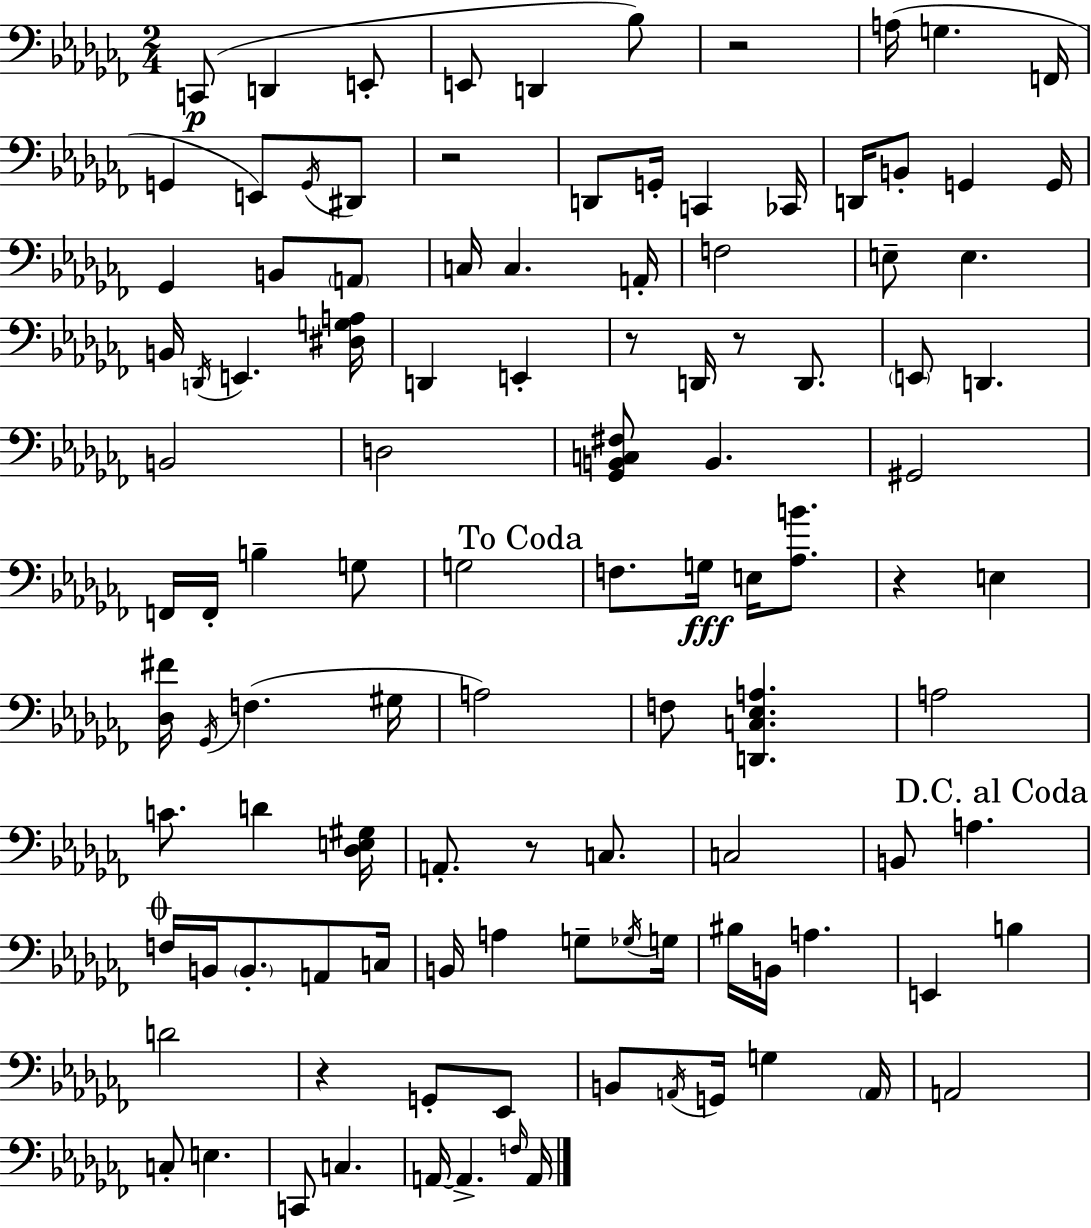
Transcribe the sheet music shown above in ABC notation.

X:1
T:
M:2/4
L:1/8
K:Abm clef=bass
(!p!=C,, =D,,2 .=E,, | =E,, =D,,2 B,) | z4 | (=A,/2 =G,3 =F,,/2 |
=G,,2 =E,,) {/=G,,/2} ^D,, | z4 | =D,, .=G,,/2 =C,,2 _C,,/2 | =D,,/2 .=B,, =G,,2 =G,,/2 |
G,,2 =B,, =A,, | =C,/2 =C,3 .=A,,/2 | =F,4 | !tenuto!=E, =E,3 |
=B,,/2 {/=D,,/2} =E,,3 [^D,=G,=A,]/2 | =D,,2 .=E,,2 | z =D,,/2 z =D,,3/2 | =E,, =D,,3 |
=B,,4 | =D,4 | [G,,=B,,=C,^F,] =B,,3 | ^G,,4 |
=F,,/2 .=F,,/2 !tenuto!=B,2 =G, | =G,4 "^To Coda"| =F,3/2 !fff!=G,/2 =E,/2 [A,=B]3/2 | z2 =E,2 |
[D,^F]/2 {/G,,/2} (=F,3 ^G,/2 | =A,4) | =F, [=D,,=C,E,=A,]3 | =A,4 |
=C3/2 =D2 [_D,=E,^G,]/2 | .=A,,3/2 z =C,3/2 | =C,4 | =B,, =A,3 "^D.C. al Coda"|
!coda!=F,/2 =B,,/2 .=B,,3/2 =A,, =C,/2 | =B,,/2 =A,2 !tenuto!=G, {/_G,/2} =G,/2 | ^B,/2 =B,,/2 =A,3 | =E,,2 =B,2 |
=D4 | z2 .=G,, E,, | =B,, {/=A,,/2} =G,,/2 =G,2 =A,,/2 | =A,,4 |
.=C, =E,3 | =C,, =C,3 | =A,,/2- !accent!=A,,3 {=F,/2} =A,,/2 |]